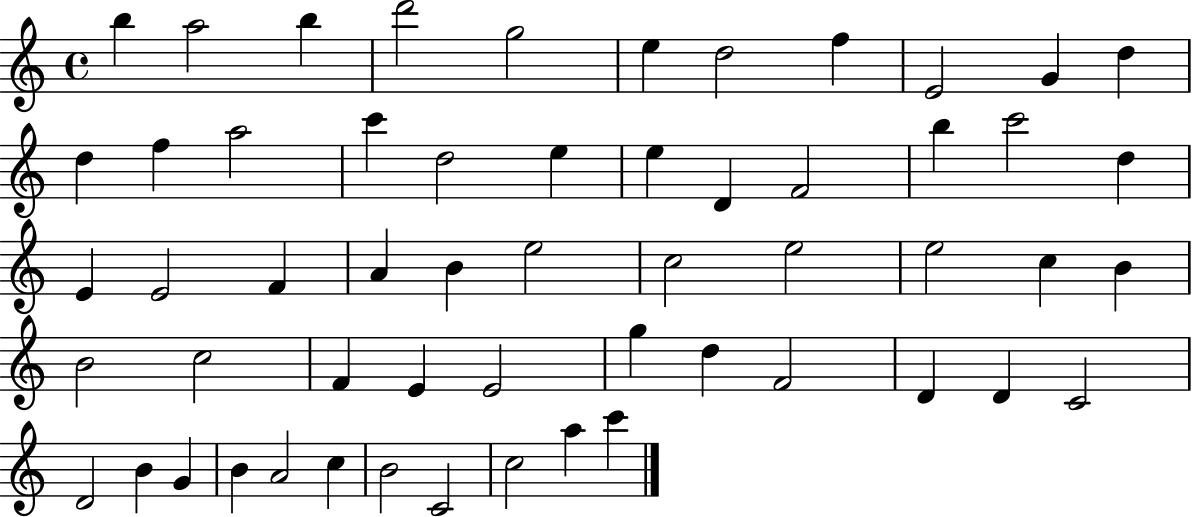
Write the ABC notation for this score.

X:1
T:
M:C
L:1/8
K:C
b2 a4 b2 | d'4 g4 | e2 d4 f2 | E4 G2 d2 |
d2 f2 a4 | c'2 d4 e2 | e2 D2 F4 | b2 c'4 d2 |
E2 E4 F2 | A2 B2 e4 | c4 e4 | e4 c2 B2 |
B4 c4 | F2 E2 E4 | g2 d2 F4 | D2 D2 C4 |
D4 B2 G2 | B2 A4 c2 | B4 C4 | c4 a2 c'2 |]